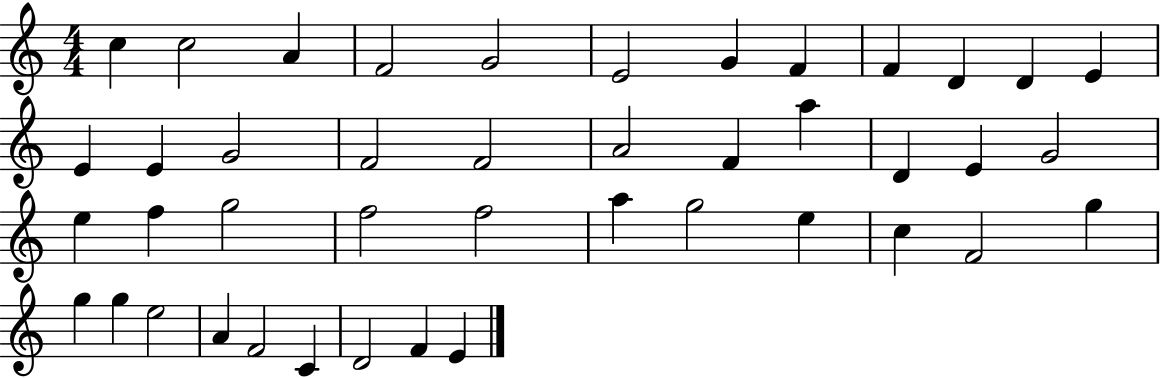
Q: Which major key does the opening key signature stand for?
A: C major